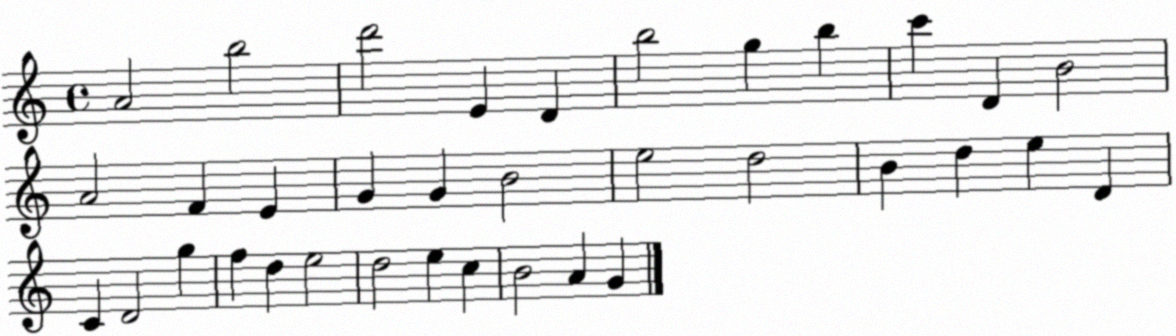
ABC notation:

X:1
T:
M:C
L:1/8
K:C
A4 b4 | d'4 E2 D2 | b4 g2 b2 | c'2 D2 B4 |
A4 F2 E2 | G2 G2 B4 | e4 d4 | B2 d2 e2 D2 |
C2 D4 g2 | f2 d2 e4 | d4 e2 c2 | B4 A2 G2 |]